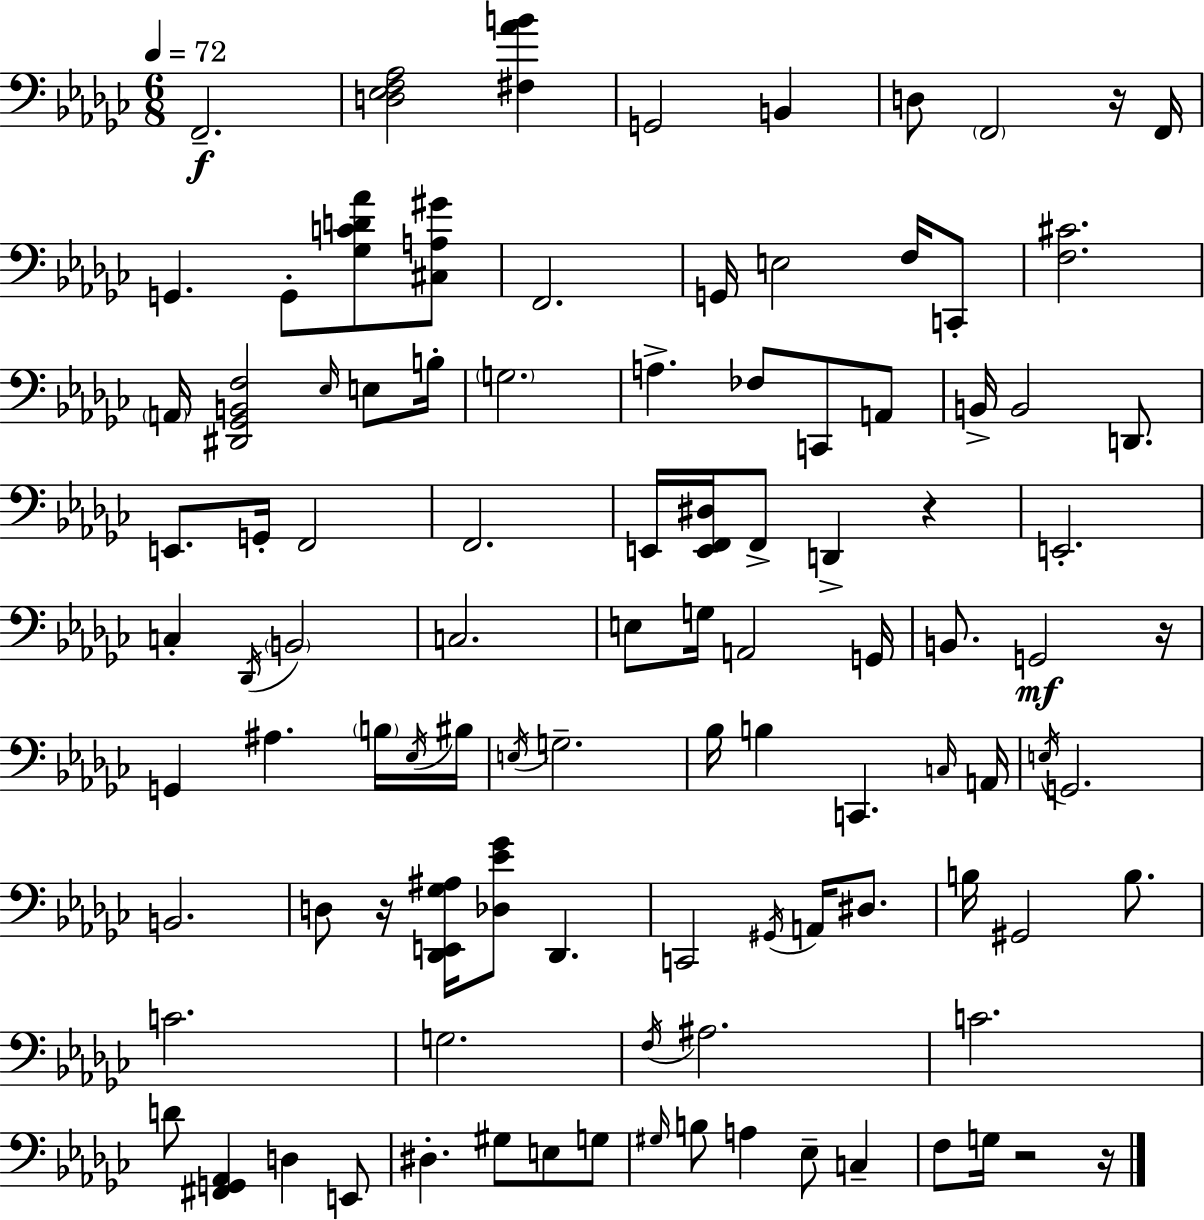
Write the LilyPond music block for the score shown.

{
  \clef bass
  \numericTimeSignature
  \time 6/8
  \key ees \minor
  \tempo 4 = 72
  f,2.--\f | <d ees f aes>2 <fis aes' b'>4 | g,2 b,4 | d8 \parenthesize f,2 r16 f,16 | \break g,4. g,8-. <ges c' d' aes'>8 <cis a gis'>8 | f,2. | g,16 e2 f16 c,8-. | <f cis'>2. | \break \parenthesize a,16 <dis, ges, b, f>2 \grace { ees16 } e8 b16-. | \parenthesize g2. | a4.-> fes8 c,8 a,8 | b,16-> b,2 d,8. | \break e,8. g,16-. f,2 | f,2. | e,16 <e, f, dis>16 f,8-> d,4-> r4 | e,2.-. | \break c4-. \acciaccatura { des,16 } \parenthesize b,2 | c2. | e8 g16 a,2 g,16 | b,8. g,2\mf r16 | \break g,4 ais4. \parenthesize b16 \acciaccatura { ees16 } bis16 | \acciaccatura { e16 } g2.-- | bes16 b4 c,4. \grace { c16 } a,16 | \acciaccatura { e16 } g,2. | \break b,2. | d8 r16 <des, e, ges ais>16 <des ees' ges'>8 des,4. | c,2 \acciaccatura { gis,16 } a,16 dis8. | b16 gis,2 b8. | \break c'2. | g2. | \acciaccatura { f16 } ais2. | c'2. | \break d'8 <fis, g, aes,>4 d4 e,8 | dis4.-. gis8 e8 g8 | \grace { gis16 } b8 a4 ees8-- c4-- | f8 g16 r2 r16 | \break \bar "|."
}